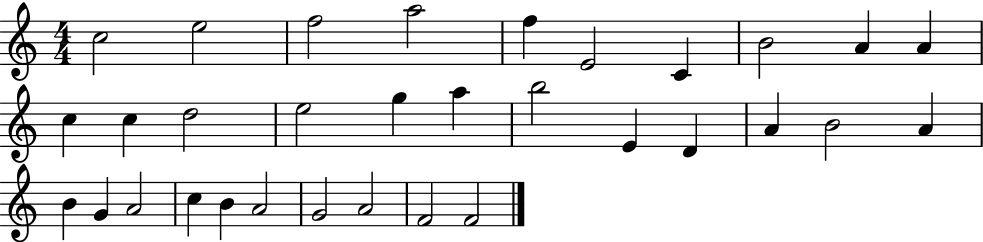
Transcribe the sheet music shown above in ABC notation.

X:1
T:
M:4/4
L:1/8
K:C
c4 e4 | f4 a4 | f2 E4 C2 | B4 A2 A2 |
c2 c2 d4 | e4 g2 a2 | b4 E2 D2 | A2 B4 A2 |
B2 G2 A4 | c2 B2 A4 | G4 A4 | F4 F4 |]